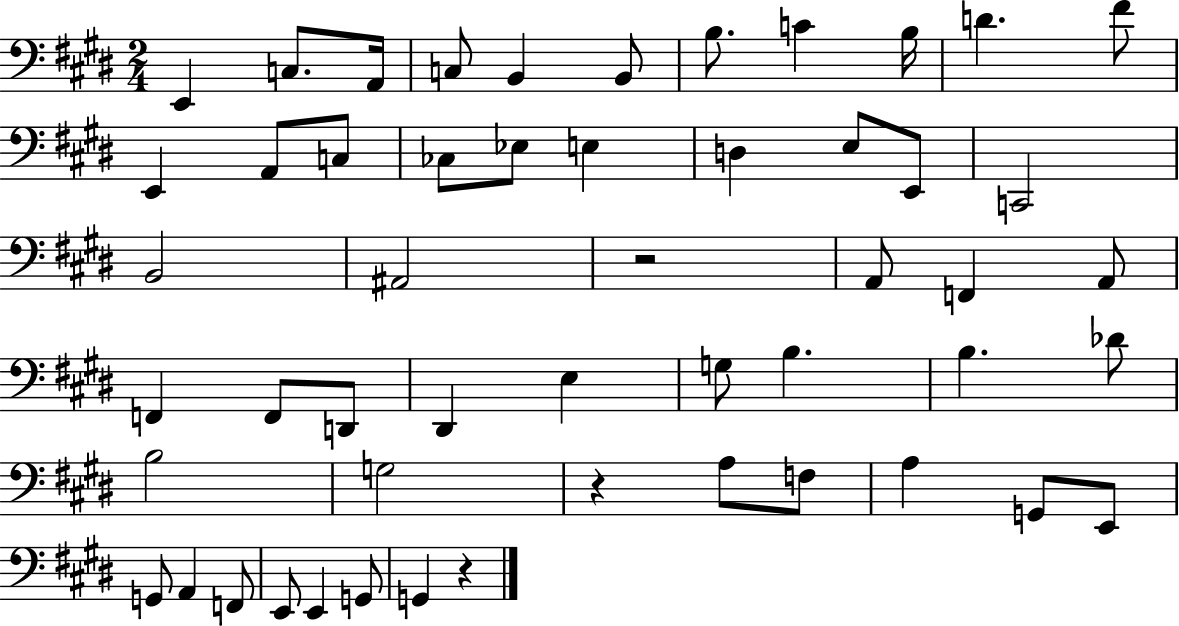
X:1
T:
M:2/4
L:1/8
K:E clef=bass
E,,2 =C,3/2 A,,/2 | =C, B,,2 B,, | B,3/2 =C2 B,/2 | =D3 F |
E,,2 A,, =C, | _C, _E, =E,2 | =D,2 E, E,, | =C,,4 |
B,,4 | ^A,,4 | z4 | A,, =F,,2 A,, |
=F,,2 =F,, =D,, | D,,2 E,2 | =G, B,3 | B,3 _D |
B,4 | =G,4 | z2 A, =F, | A,2 =G,, E,, |
=G,, A,,2 =F,, | E,, E,,2 =G,, | =G,,2 z2 |]